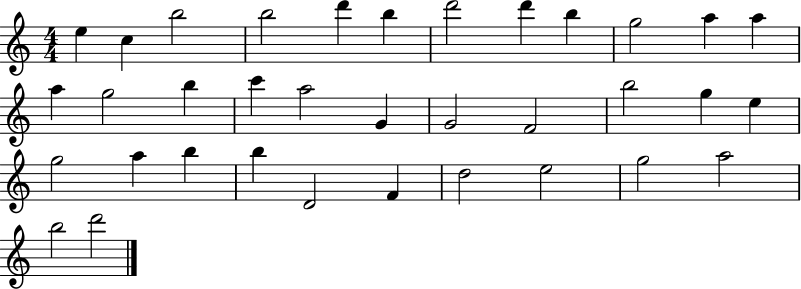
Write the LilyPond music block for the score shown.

{
  \clef treble
  \numericTimeSignature
  \time 4/4
  \key c \major
  e''4 c''4 b''2 | b''2 d'''4 b''4 | d'''2 d'''4 b''4 | g''2 a''4 a''4 | \break a''4 g''2 b''4 | c'''4 a''2 g'4 | g'2 f'2 | b''2 g''4 e''4 | \break g''2 a''4 b''4 | b''4 d'2 f'4 | d''2 e''2 | g''2 a''2 | \break b''2 d'''2 | \bar "|."
}